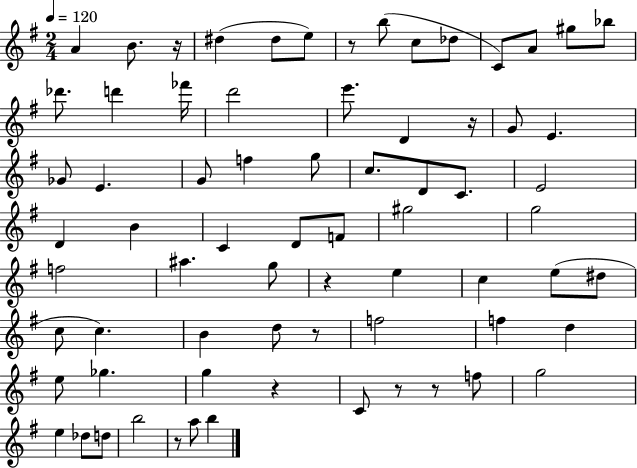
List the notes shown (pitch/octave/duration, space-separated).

A4/q B4/e. R/s D#5/q D#5/e E5/e R/e B5/e C5/e Db5/e C4/e A4/e G#5/e Bb5/e Db6/e. D6/q Fb6/s D6/h E6/e. D4/q R/s G4/e E4/q. Gb4/e E4/q. G4/e F5/q G5/e C5/e. D4/e C4/e. E4/h D4/q B4/q C4/q D4/e F4/e G#5/h G5/h F5/h A#5/q. G5/e R/q E5/q C5/q E5/e D#5/e C5/e C5/q. B4/q D5/e R/e F5/h F5/q D5/q E5/e Gb5/q. G5/q R/q C4/e R/e R/e F5/e G5/h E5/q Db5/e D5/e B5/h R/e A5/e B5/q